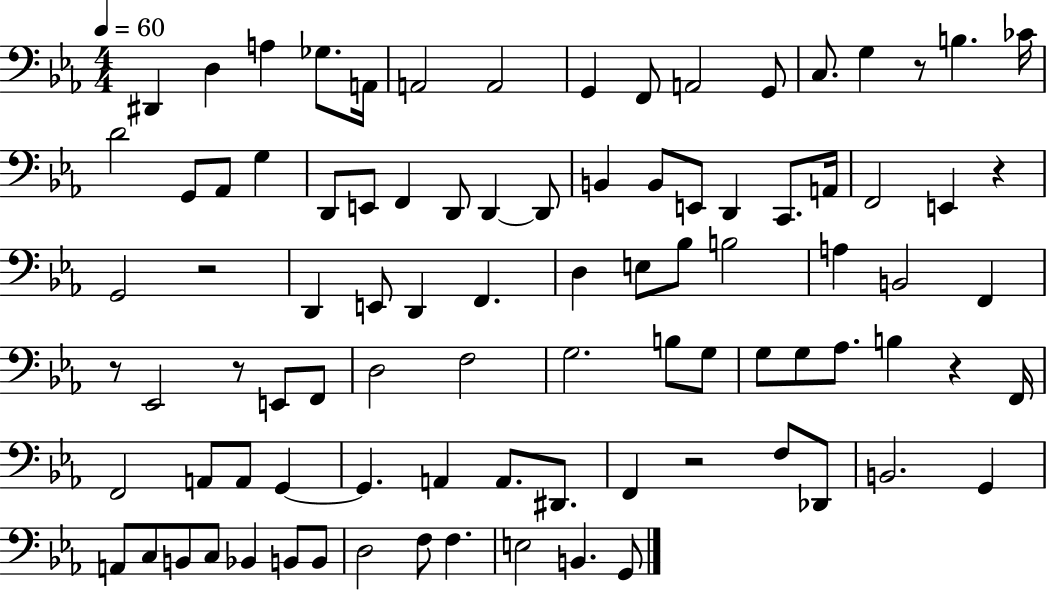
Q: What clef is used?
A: bass